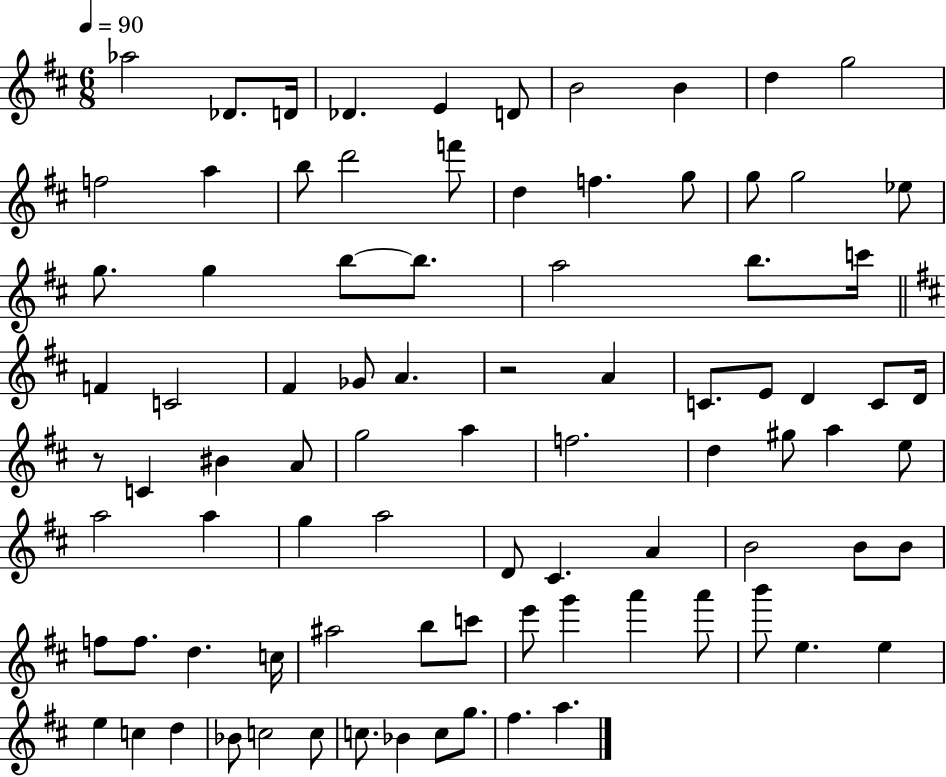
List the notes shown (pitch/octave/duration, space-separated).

Ab5/h Db4/e. D4/s Db4/q. E4/q D4/e B4/h B4/q D5/q G5/h F5/h A5/q B5/e D6/h F6/e D5/q F5/q. G5/e G5/e G5/h Eb5/e G5/e. G5/q B5/e B5/e. A5/h B5/e. C6/s F4/q C4/h F#4/q Gb4/e A4/q. R/h A4/q C4/e. E4/e D4/q C4/e D4/s R/e C4/q B#4/q A4/e G5/h A5/q F5/h. D5/q G#5/e A5/q E5/e A5/h A5/q G5/q A5/h D4/e C#4/q. A4/q B4/h B4/e B4/e F5/e F5/e. D5/q. C5/s A#5/h B5/e C6/e E6/e G6/q A6/q A6/e B6/e E5/q. E5/q E5/q C5/q D5/q Bb4/e C5/h C5/e C5/e. Bb4/q C5/e G5/e. F#5/q. A5/q.